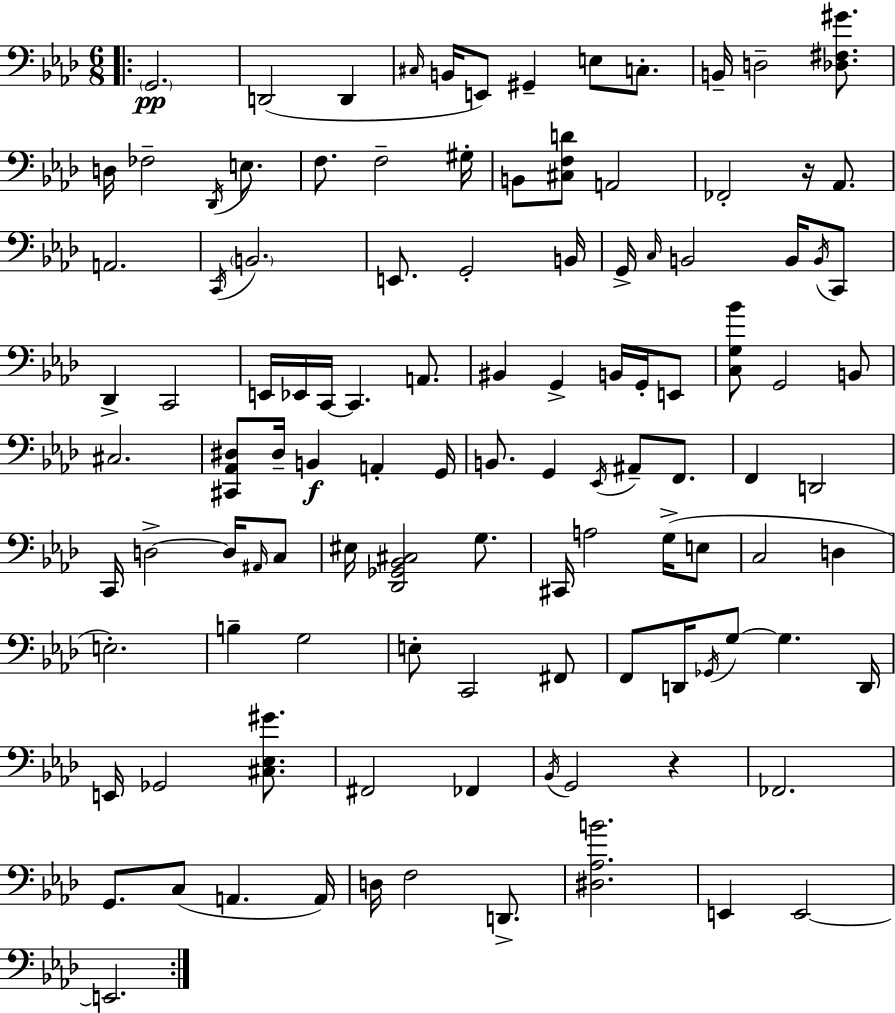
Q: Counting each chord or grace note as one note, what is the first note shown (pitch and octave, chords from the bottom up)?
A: G2